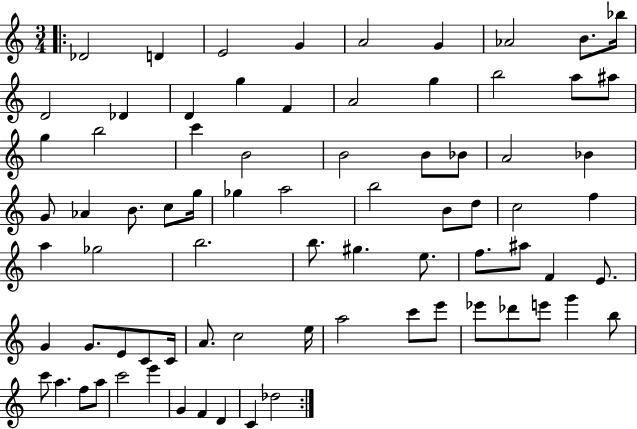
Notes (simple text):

Db4/h D4/q E4/h G4/q A4/h G4/q Ab4/h B4/e. Bb5/s D4/h Db4/q D4/q G5/q F4/q A4/h G5/q B5/h A5/e A#5/e G5/q B5/h C6/q B4/h B4/h B4/e Bb4/e A4/h Bb4/q G4/e Ab4/q B4/e. C5/e G5/s Gb5/q A5/h B5/h B4/e D5/e C5/h F5/q A5/q Gb5/h B5/h. B5/e. G#5/q. E5/e. F5/e. A#5/e F4/q E4/e. G4/q G4/e. E4/e C4/e C4/s A4/e. C5/h E5/s A5/h C6/e E6/e Eb6/e Db6/e E6/e G6/q B5/e C6/e A5/q. F5/e A5/e C6/h E6/q G4/q F4/q D4/q C4/q Db5/h